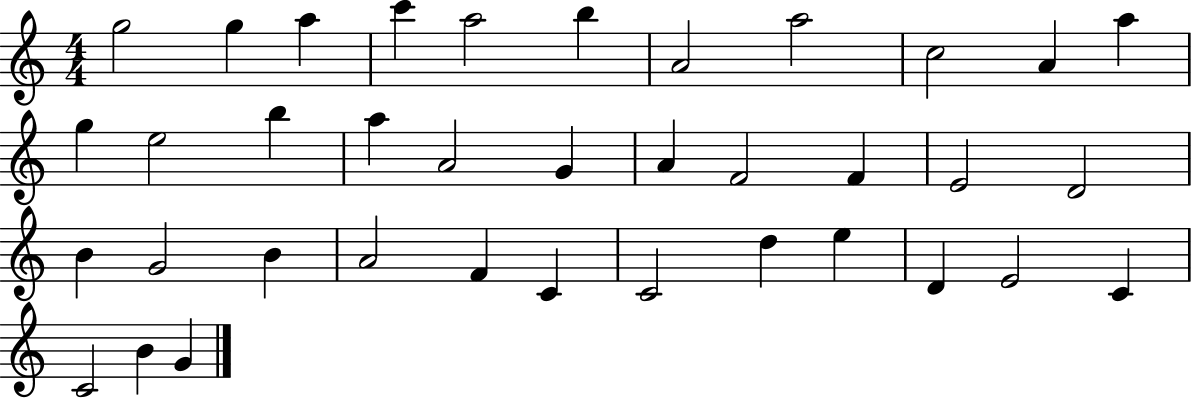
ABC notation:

X:1
T:
M:4/4
L:1/8
K:C
g4 g2 a2 | c'2 a4 b2 | A4 a4 | c4 A2 a2 |
g2 e4 b2 | a2 A4 G2 | A2 F4 F2 | E4 D4 |
B2 G4 B2 | A4 F2 C2 | C4 d2 e2 | D2 E4 C2 |
C4 B2 G2 |]